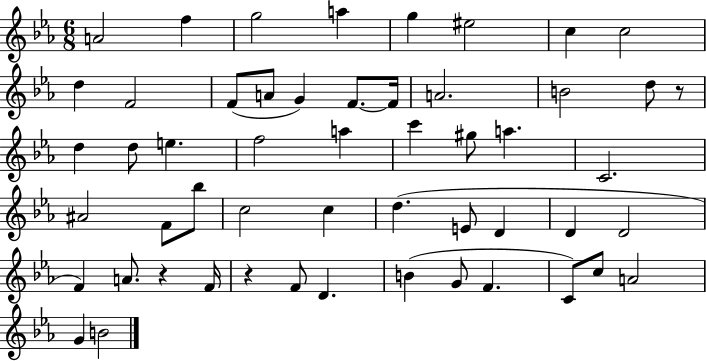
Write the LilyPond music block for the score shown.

{
  \clef treble
  \numericTimeSignature
  \time 6/8
  \key ees \major
  a'2 f''4 | g''2 a''4 | g''4 eis''2 | c''4 c''2 | \break d''4 f'2 | f'8( a'8 g'4) f'8.~ f'16 | a'2. | b'2 d''8 r8 | \break d''4 d''8 e''4. | f''2 a''4 | c'''4 gis''8 a''4. | c'2. | \break ais'2 f'8 bes''8 | c''2 c''4 | d''4.( e'8 d'4 | d'4 d'2 | \break f'4) a'8. r4 f'16 | r4 f'8 d'4. | b'4( g'8 f'4. | c'8) c''8 a'2 | \break g'4 b'2 | \bar "|."
}